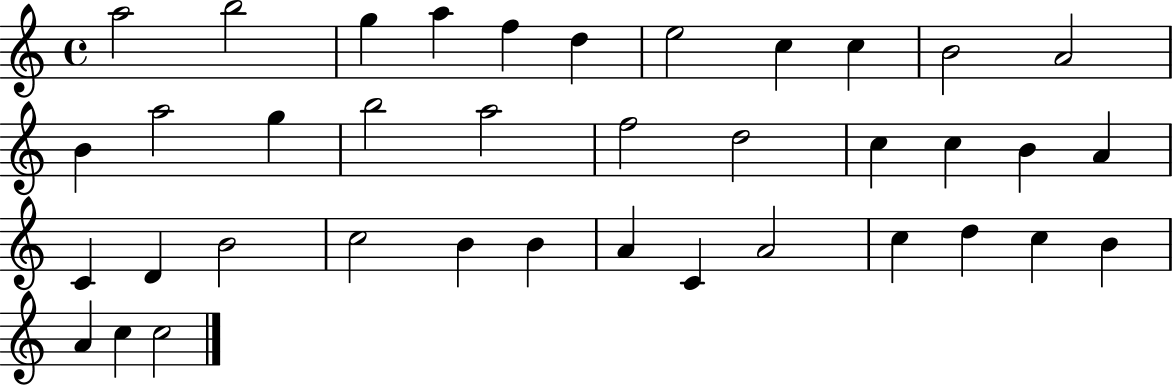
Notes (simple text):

A5/h B5/h G5/q A5/q F5/q D5/q E5/h C5/q C5/q B4/h A4/h B4/q A5/h G5/q B5/h A5/h F5/h D5/h C5/q C5/q B4/q A4/q C4/q D4/q B4/h C5/h B4/q B4/q A4/q C4/q A4/h C5/q D5/q C5/q B4/q A4/q C5/q C5/h